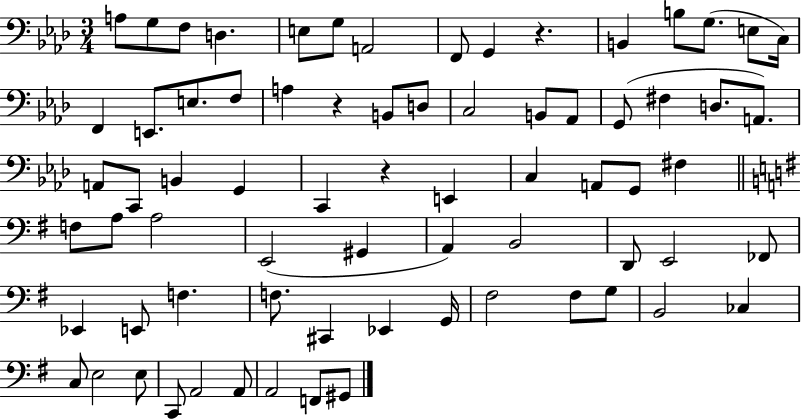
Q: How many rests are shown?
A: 3